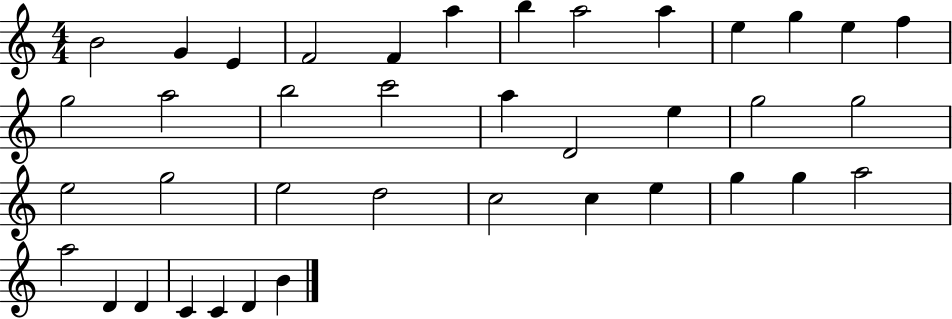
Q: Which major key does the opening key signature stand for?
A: C major